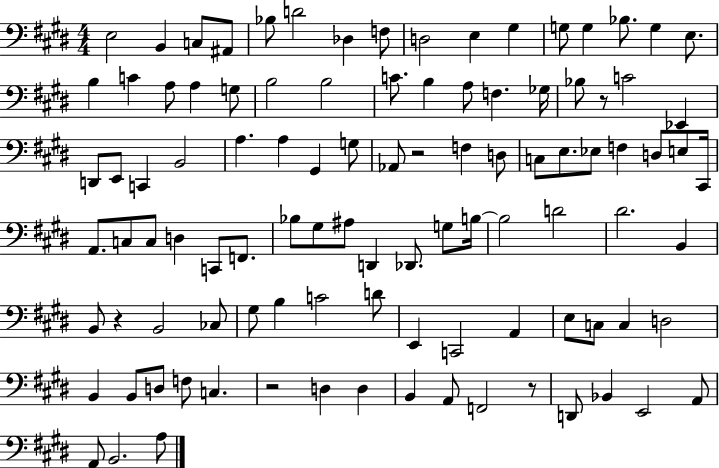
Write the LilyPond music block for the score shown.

{
  \clef bass
  \numericTimeSignature
  \time 4/4
  \key e \major
  e2 b,4 c8 ais,8 | bes8 d'2 des4 f8 | d2 e4 gis4 | g8 g4 bes8. g4 e8. | \break b4 c'4 a8 a4 g8 | b2 b2 | c'8. b4 a8 f4. ges16 | bes8 r8 c'2 ees,4 | \break d,8 e,8 c,4 b,2 | a4. a4 gis,4 g8 | aes,8 r2 f4 d8 | c8 e8. ees8 f4 d8 e8 cis,16 | \break a,8. c8 c8 d4 c,8 f,8. | bes8 gis8 ais8 d,4 des,8. g8 b16~ | b2 d'2 | dis'2. b,4 | \break b,8 r4 b,2 ces8 | gis8 b4 c'2 d'8 | e,4 c,2 a,4 | e8 c8 c4 d2 | \break b,4 b,8 d8 f8 c4. | r2 d4 d4 | b,4 a,8 f,2 r8 | d,8 bes,4 e,2 a,8 | \break a,8 b,2. a8 | \bar "|."
}